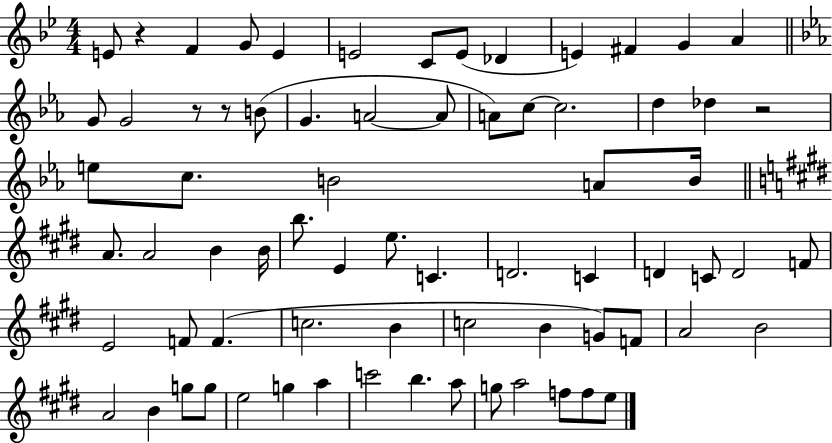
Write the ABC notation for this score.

X:1
T:
M:4/4
L:1/8
K:Bb
=E z2 F2 G =E2 | =E4 C (=E _D2 | =E2) ^F2 G2 A2 ||
K:Eb
G G4 z z (=B | G3 =A4- =A | =A) c- c6 | d2 _d2 z4 |
=e c3/2 =B4 =A =B/2 ||
K:E
A3/2 A4 B2 B/2 | b3/2 E2 e3/2 =C3 | =D6 =C2 | =D2 =C =D4 =F |
E4 =F (=F3 | =c6 B2 | =c4 B2 =G) =F | A4 B4 |
A4 B2 =g =g | e4 =g2 a2 | =c'4 b3 a | =g a4 =f =f e |]